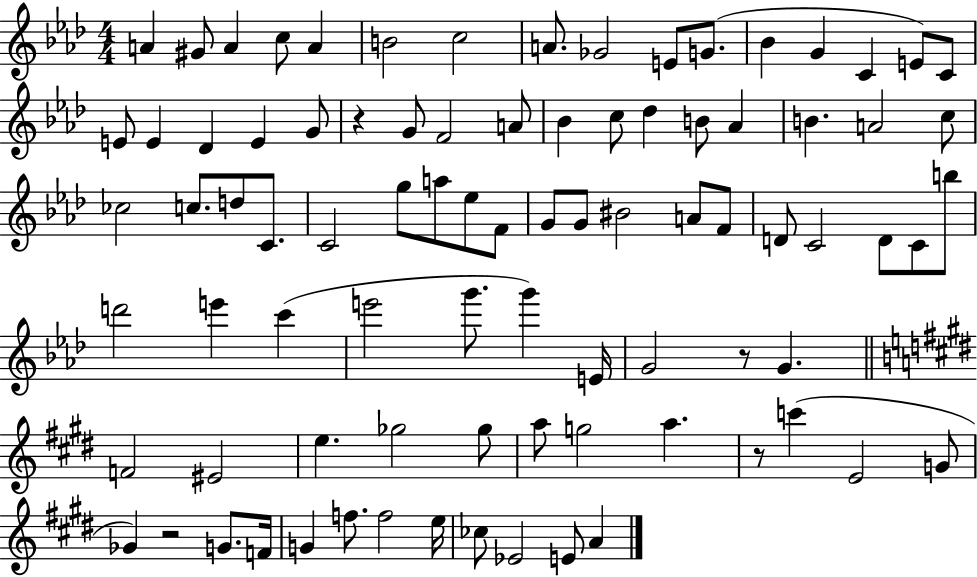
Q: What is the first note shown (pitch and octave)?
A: A4